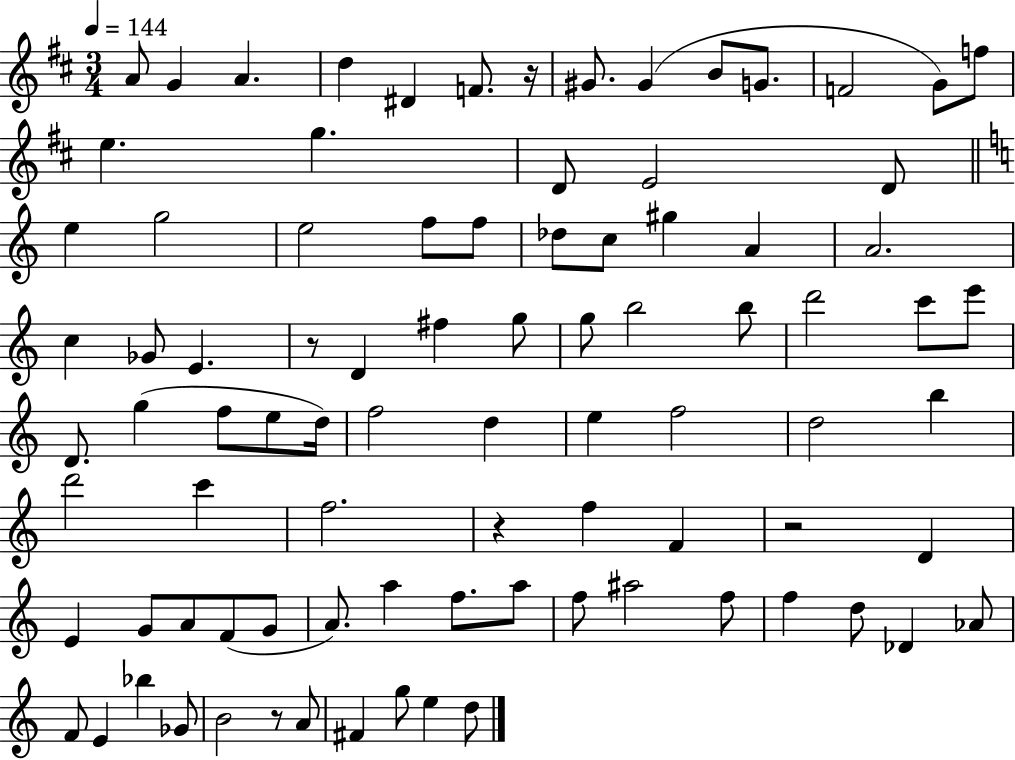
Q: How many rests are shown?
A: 5